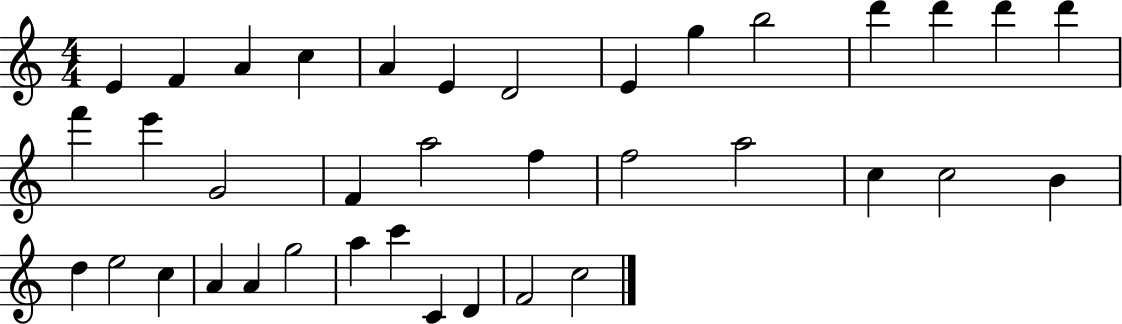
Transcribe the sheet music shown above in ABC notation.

X:1
T:
M:4/4
L:1/8
K:C
E2 F2 A2 c2 | A2 E2 D4 | E2 g2 b4 | d'2 d'2 d'2 d'2 |
f'2 e'2 G4 | F2 a4 f2 | f4 a4 | c2 c4 B2 |
d2 e4 c2 | A2 A2 g4 | a2 c'2 C2 D2 | F4 c4 |]